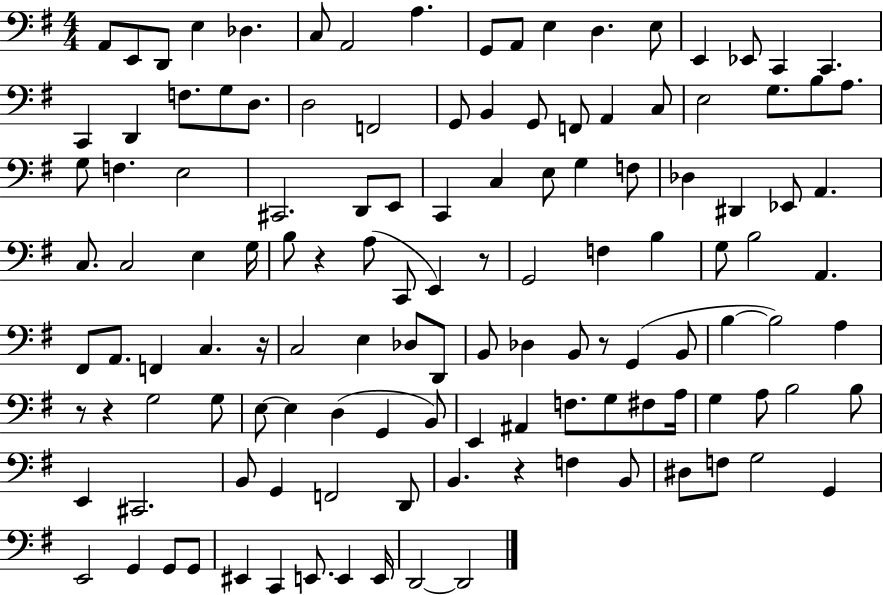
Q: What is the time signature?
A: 4/4